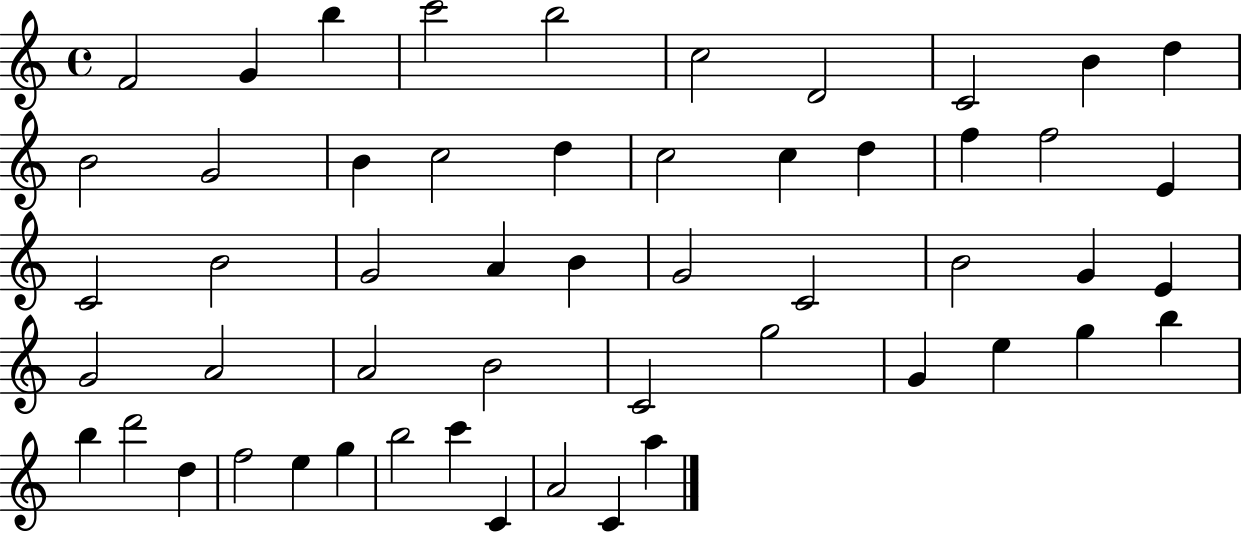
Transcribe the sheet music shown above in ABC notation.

X:1
T:
M:C
L:1/8
K:C
F4 G2 b2 | c'4 b4 | c4 D4 | C4 B2 d2 |
B4 G4 | B2 c4 d2 | c4 c2 d2 | f2 f4 E2 |
C4 B4 | G4 A2 B2 | G4 C4 | B4 G2 E2 |
G4 A4 | A4 B4 | C4 g4 | G2 e2 g2 b2 |
b2 d'4 d2 | f4 e2 g2 | b4 c'2 C2 | A4 C2 a2 |]